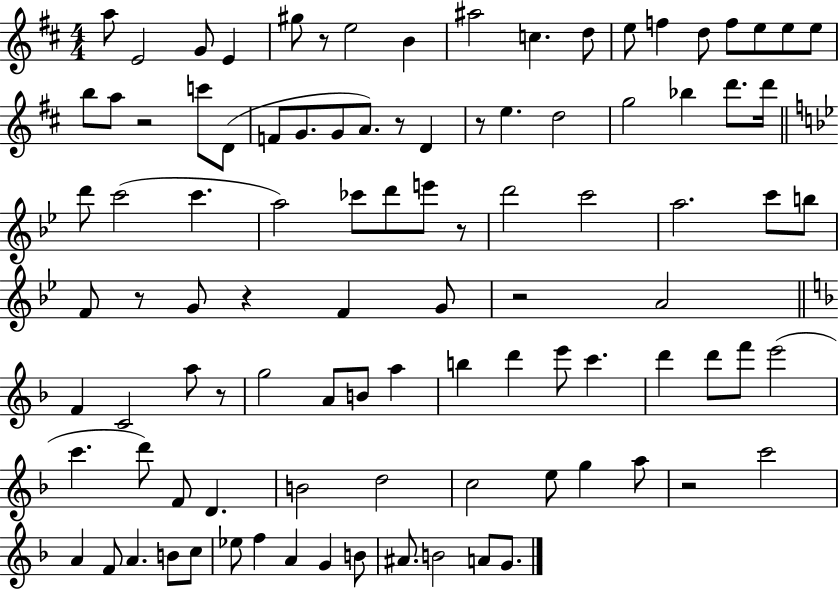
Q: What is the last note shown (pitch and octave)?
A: G4